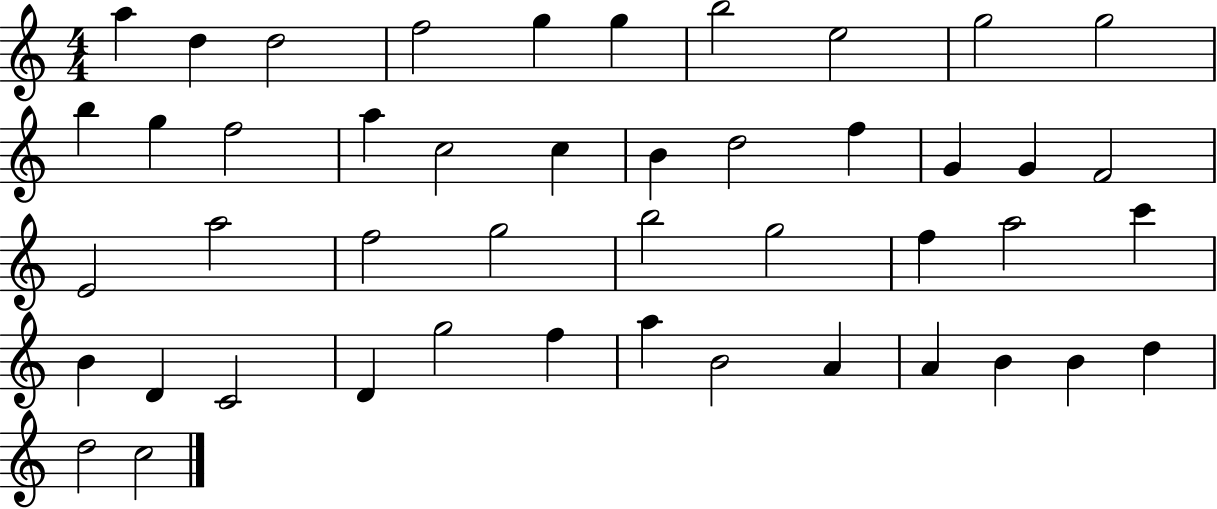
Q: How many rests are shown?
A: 0